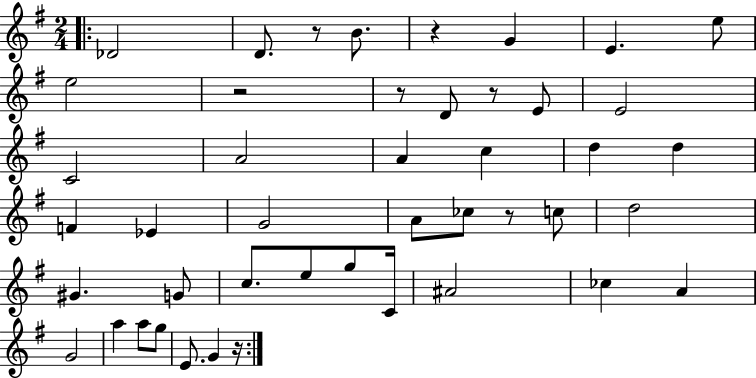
Db4/h D4/e. R/e B4/e. R/q G4/q E4/q. E5/e E5/h R/h R/e D4/e R/e E4/e E4/h C4/h A4/h A4/q C5/q D5/q D5/q F4/q Eb4/q G4/h A4/e Cb5/e R/e C5/e D5/h G#4/q. G4/e C5/e. E5/e G5/e C4/s A#4/h Cb5/q A4/q G4/h A5/q A5/e G5/e E4/e. G4/q R/s